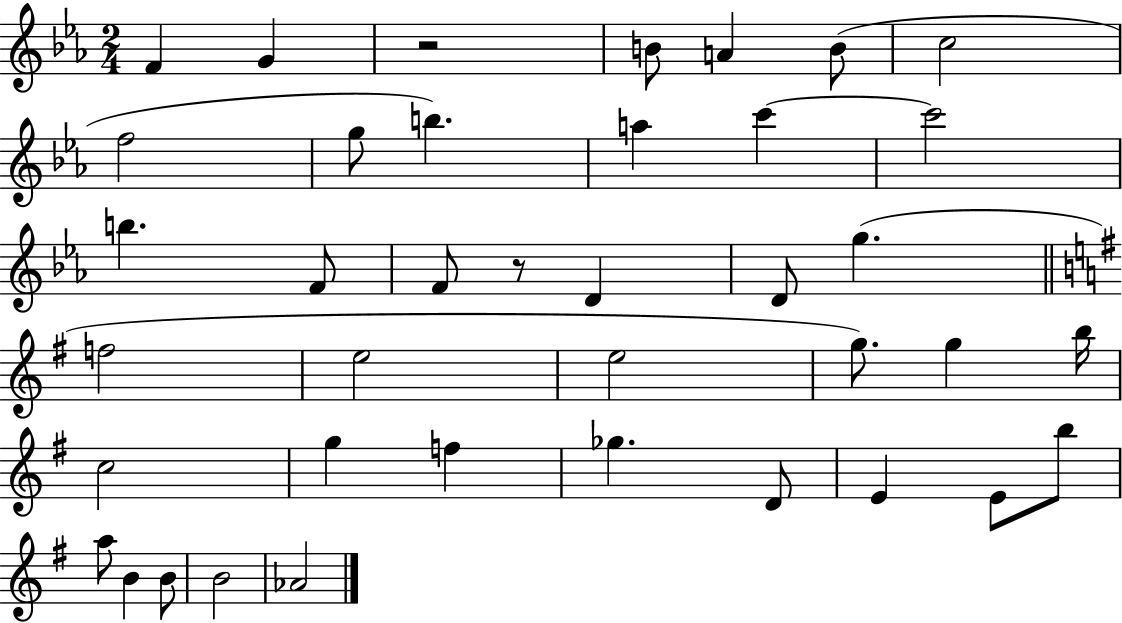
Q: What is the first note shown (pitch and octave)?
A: F4